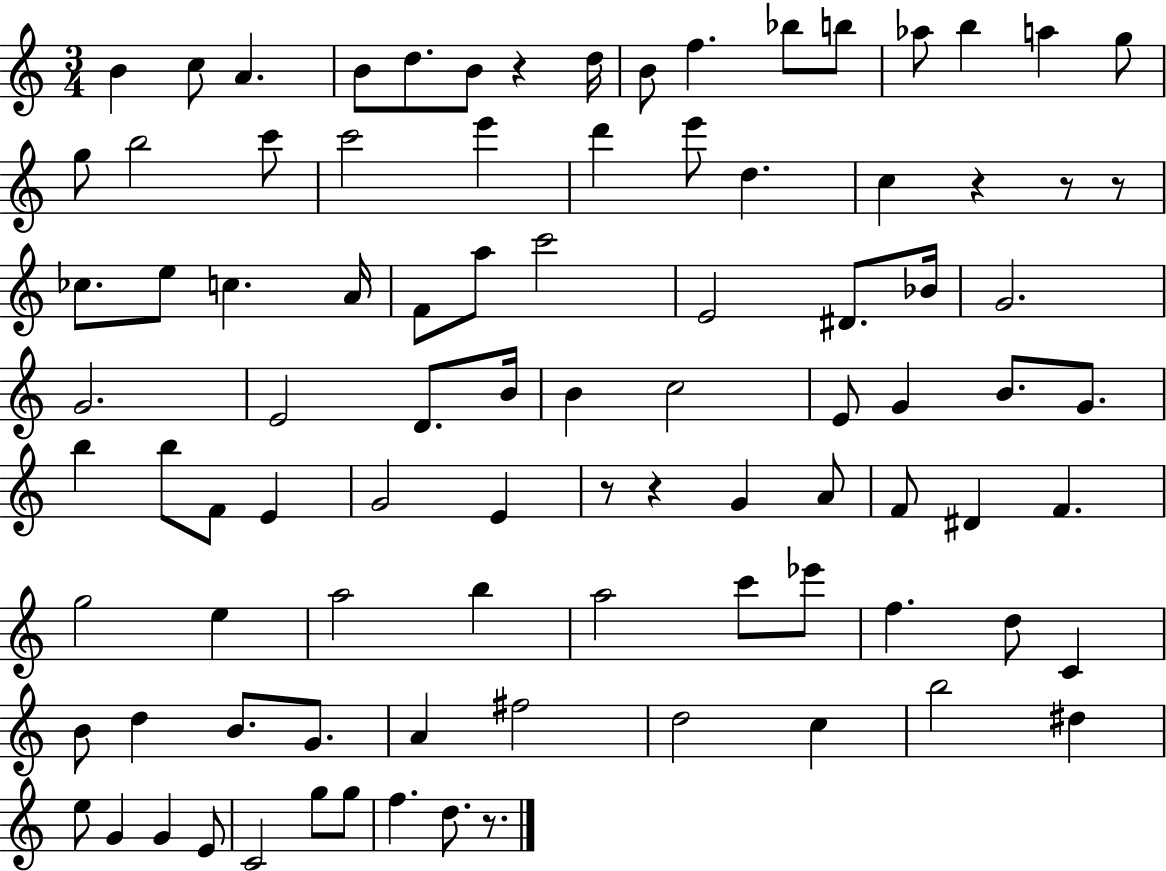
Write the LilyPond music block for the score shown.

{
  \clef treble
  \numericTimeSignature
  \time 3/4
  \key c \major
  b'4 c''8 a'4. | b'8 d''8. b'8 r4 d''16 | b'8 f''4. bes''8 b''8 | aes''8 b''4 a''4 g''8 | \break g''8 b''2 c'''8 | c'''2 e'''4 | d'''4 e'''8 d''4. | c''4 r4 r8 r8 | \break ces''8. e''8 c''4. a'16 | f'8 a''8 c'''2 | e'2 dis'8. bes'16 | g'2. | \break g'2. | e'2 d'8. b'16 | b'4 c''2 | e'8 g'4 b'8. g'8. | \break b''4 b''8 f'8 e'4 | g'2 e'4 | r8 r4 g'4 a'8 | f'8 dis'4 f'4. | \break g''2 e''4 | a''2 b''4 | a''2 c'''8 ees'''8 | f''4. d''8 c'4 | \break b'8 d''4 b'8. g'8. | a'4 fis''2 | d''2 c''4 | b''2 dis''4 | \break e''8 g'4 g'4 e'8 | c'2 g''8 g''8 | f''4. d''8. r8. | \bar "|."
}